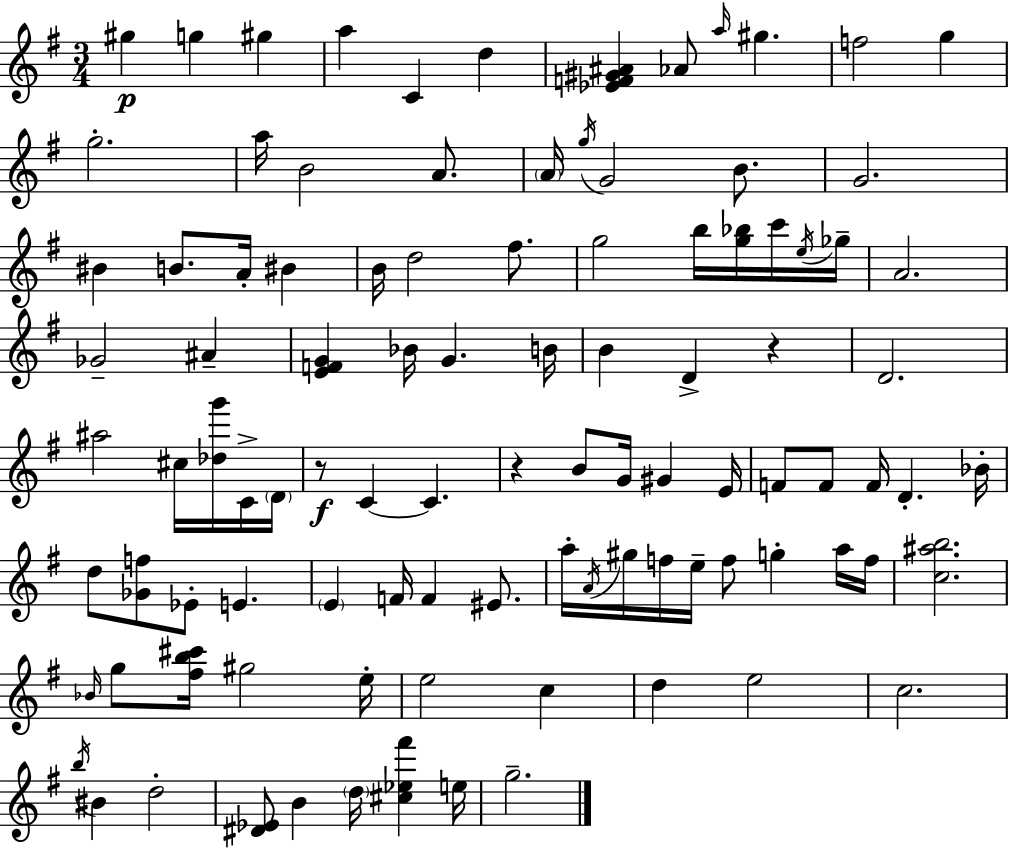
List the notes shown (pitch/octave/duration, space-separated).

G#5/q G5/q G#5/q A5/q C4/q D5/q [Eb4,F4,G#4,A#4]/q Ab4/e {A5/s} G#5/q. F5/h G5/q G5/h. A5/s B4/h A4/e. A4/s {G5/s} G4/h B4/e. G4/h. B#4/q B4/e. A4/s B#4/q B4/s D5/h F#5/e. G5/h B5/s [G5,Bb5]/s C6/s {E5/s} Gb5/s A4/h. Gb4/h A#4/q [E4,F4,G4]/q Bb4/s G4/q. B4/s B4/q D4/q R/q D4/h. A#5/h C#5/s [Db5,G6]/s C4/s D4/s R/e C4/q C4/q. R/q B4/e G4/s G#4/q E4/s F4/e F4/e F4/s D4/q. Bb4/s D5/e [Gb4,F5]/e Eb4/e E4/q. E4/q F4/s F4/q E#4/e. A5/s {A4/s} G#5/s F5/s E5/s F5/e G5/q A5/s F5/s [C5,A#5,B5]/h. {Bb4/s} G5/e [F#5,B5,C#6]/s G#5/h E5/s E5/h C5/q D5/q E5/h C5/h. {B5/s} B#4/q D5/h [D#4,Eb4]/e B4/q D5/s [C#5,Eb5,F#6]/q E5/s G5/h.